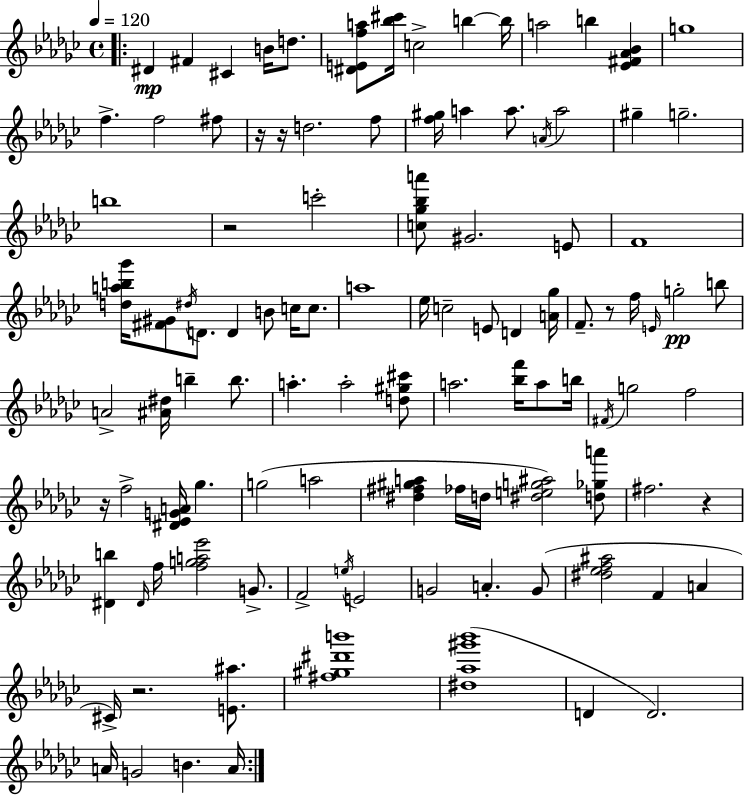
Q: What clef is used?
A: treble